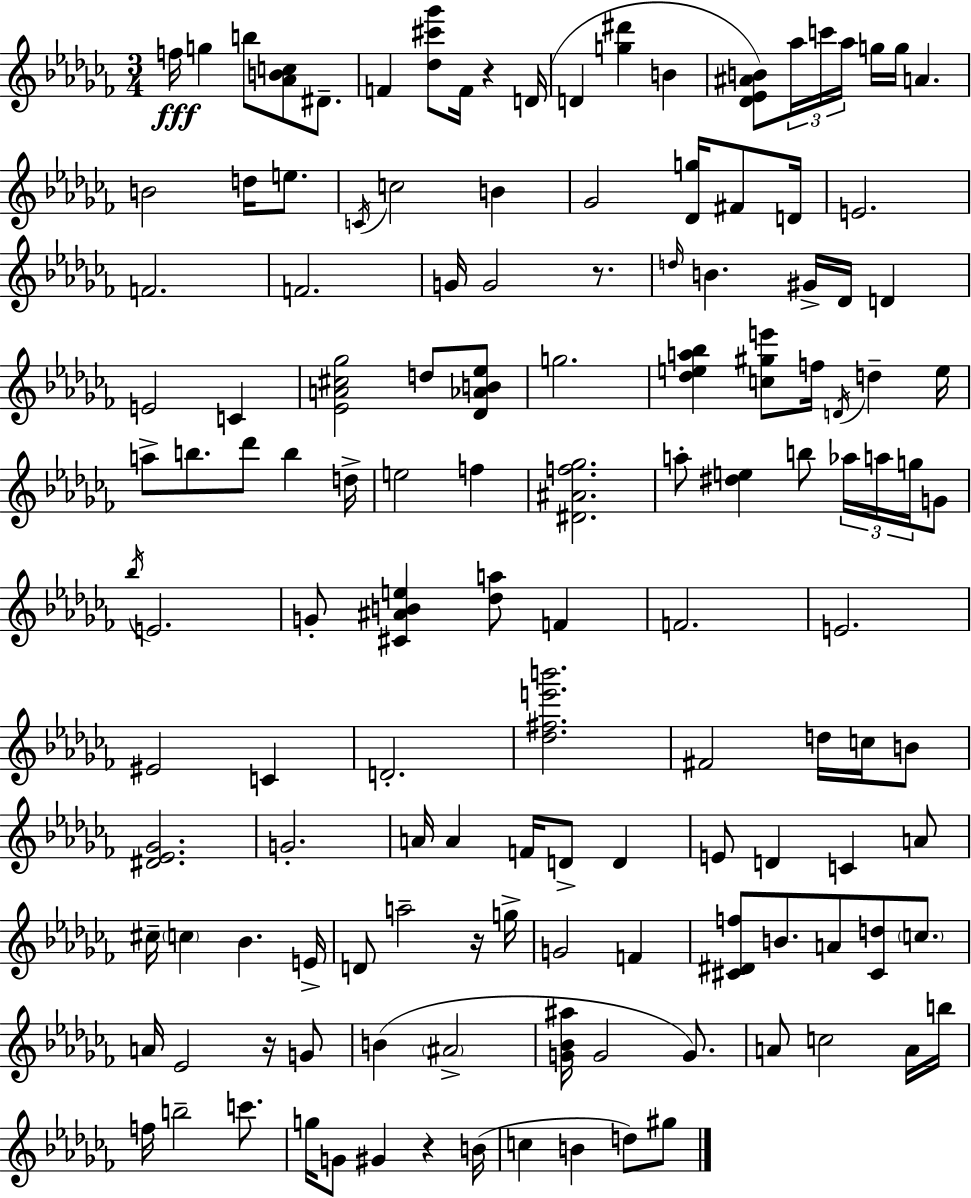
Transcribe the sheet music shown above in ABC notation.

X:1
T:
M:3/4
L:1/8
K:Abm
!fff!=f/2 =g2 =b [A=B=c] !tenuto!^D3/2 | =F2 [d^c'g'] =F/2 z2 (=D/2 | =D2 [=g^d']2 =B2 | [DE^A=B]) (3_a/2 =c'/2 _a/2 =g/2 =g/2 =A3 |
=B4 =d/2 =e3/2 | {/=C/2} =c4 =B2 | G4 [D=g]/2 ^F =D/2 | =E6 |
=F6 | =F6 | =G/2 =G4 z3/2 | {=d/2} =B3 !accent!^G/2 _D/2 =D2 |
=E4 =C2 | [E=A^cg]4 =d [_D_A=Be] | =g6 | [d=e=ab]2 [=c^g=e'] =f/2 {/=D/2} !tenuto!=d2 =e/2 |
!accent!=a =b3/2 d' =b2 !accent!=d/2 | =e4 =f2 | [^D^A=fg]6 | .=a [^d=e]2 =b (3_a/2 =a/2 =g/2 =G |
{/b/2} =E6 | .=G [^C^A=B=e]2 [d=a] =F2 | =F6 | =E6 |
^E4 =C2 | .=D6 | [d^f=e'=b']6 | ^F4 =d/2 =c/2 =B |
[^DEG]6 | .=G6 | =A/2 =A2 =F/2 !accent!=D =D2 | =E =D2 =C2 =A |
!tenuto!^c/2 =c2 B3 !accent!=E/2 | =D !tenuto!=a4 z/2 !accent!=g/2 | =G4 =F2 | [^C^D=f] =B3/2 =A [^C=d] =c3/2 |
=A/2 E4 z/2 =G | (=B2 !accent!^A4 | [=GB^a]/2 =G4 =G3/2) | =A =c4 =A/2 =b/2 |
=f/2 !tenuto!=b4 =c'3/2 | =g/2 =G ^G2 z2 (=B/2 | =c2 =B2 =d) ^g |]